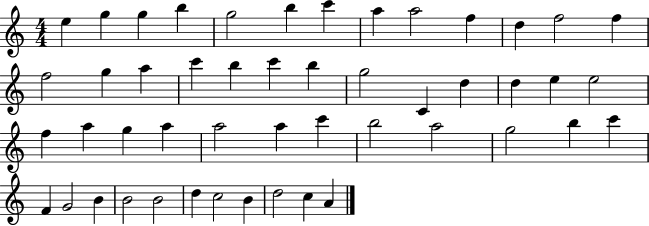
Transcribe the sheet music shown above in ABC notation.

X:1
T:
M:4/4
L:1/8
K:C
e2 g2 g2 b2 | g4 b2 c'2 | a2 a4 f2 | d2 f4 f2 |
f4 g2 a2 | c'2 b2 c'2 b2 | g4 C2 d2 | d2 e2 e4 |
f2 a2 g2 a2 | a4 a2 c'2 | b4 a4 | g4 b2 c'2 |
F2 G4 B2 | B4 B4 | d2 c4 B2 | d4 c2 A2 |]